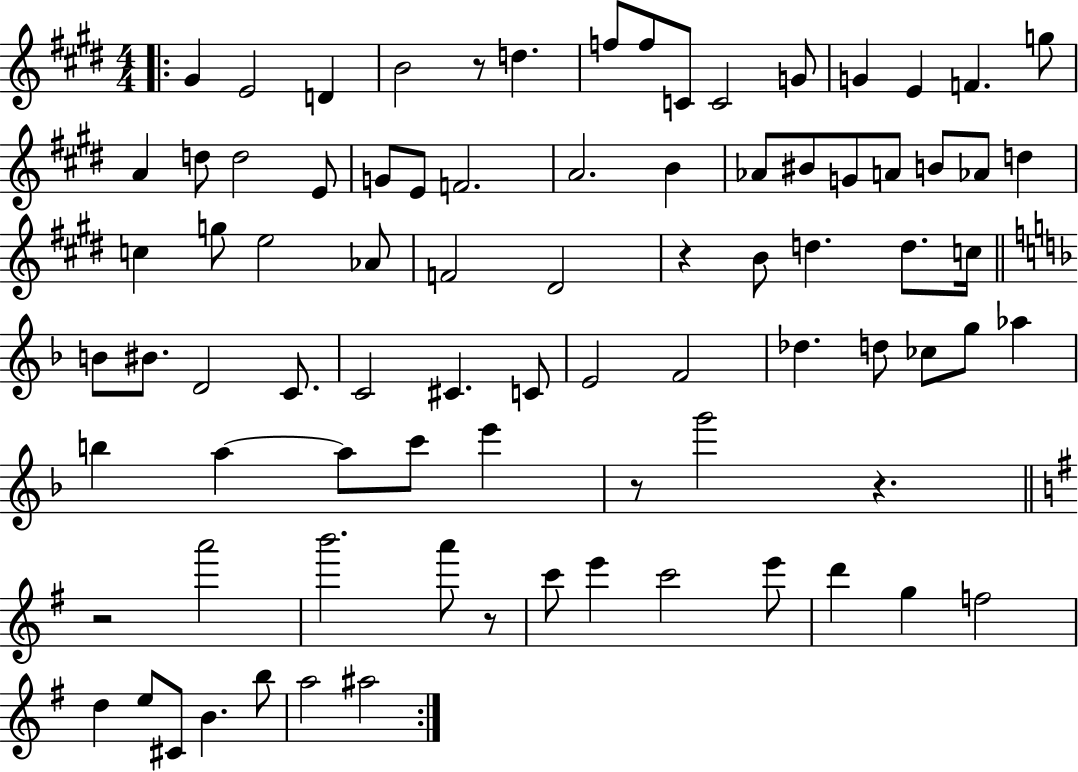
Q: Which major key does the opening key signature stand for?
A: E major